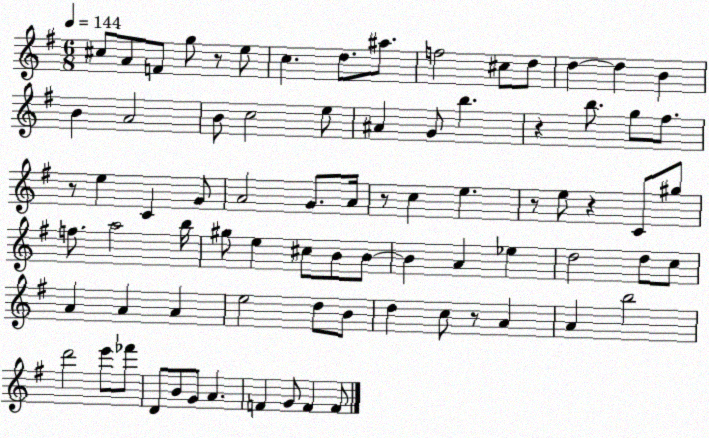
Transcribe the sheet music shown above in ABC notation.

X:1
T:
M:6/8
L:1/8
Q:1/4=144
K:G
^c A =F g z e | c3 d3/2 ^a3/2 | =f4 ^c d | d2- d2 B2 |
B2 A4 | B c4 e | ^A2 G b3 | z2 b3/2 g f3/2 |
z e2 C2 G | A4 G3/2 A/2 | z c2 e3 | z e z2 C ^g |
=f3/2 a4 b/2 | ^g e2 ^c B B- | B2 A2 _e2 | d4 d c |
A2 A2 A2 | e4 d B | d2 c z A2 | A2 b4 |
d'4 e' _f' | D B G A3 | =F2 G =F2 =F |]